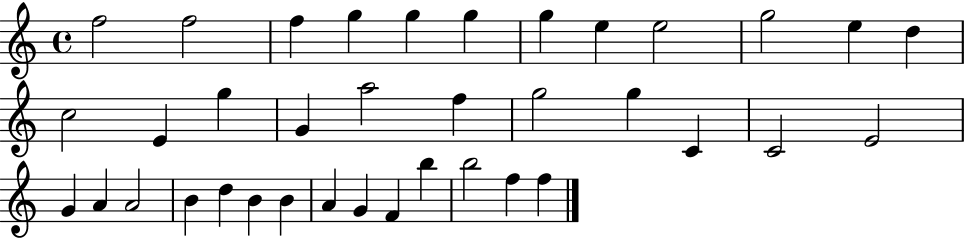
{
  \clef treble
  \time 4/4
  \defaultTimeSignature
  \key c \major
  f''2 f''2 | f''4 g''4 g''4 g''4 | g''4 e''4 e''2 | g''2 e''4 d''4 | \break c''2 e'4 g''4 | g'4 a''2 f''4 | g''2 g''4 c'4 | c'2 e'2 | \break g'4 a'4 a'2 | b'4 d''4 b'4 b'4 | a'4 g'4 f'4 b''4 | b''2 f''4 f''4 | \break \bar "|."
}